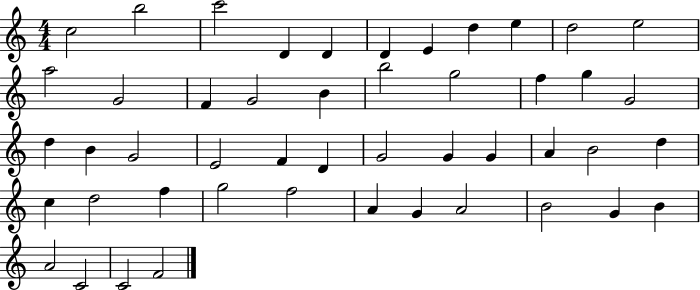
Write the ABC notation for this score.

X:1
T:
M:4/4
L:1/8
K:C
c4 b4 | c'4 D2 D2 | D2 E2 d2 e2 | d4 e4 |
a4 G4 | F2 G4 B2 | b4 g4 | f2 g2 G4 |
d2 B2 G4 | E4 F2 D2 | G4 G2 G2 | A2 B4 d2 |
c2 d4 f2 | g4 f4 | A2 G2 A4 | B4 G2 B2 |
A4 C4 | C4 F4 |]